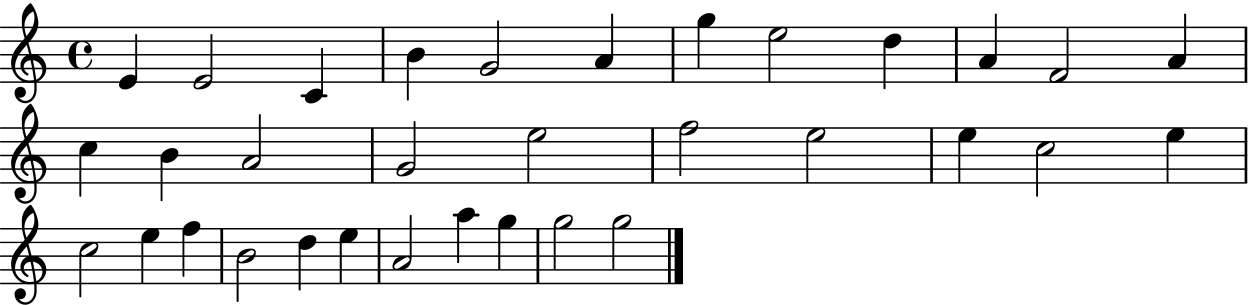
X:1
T:
M:C
L:1/8
K:C
E2 E4 C2 | B2 G4 A2 | g2 e4 d2 | A2 F4 A2 |
c2 B2 A4 | G4 e4 | f4 e4 | e2 c4 e2 |
c4 e2 f2 | B4 d2 e2 | A4 a2 g2 | g4 g4 |]